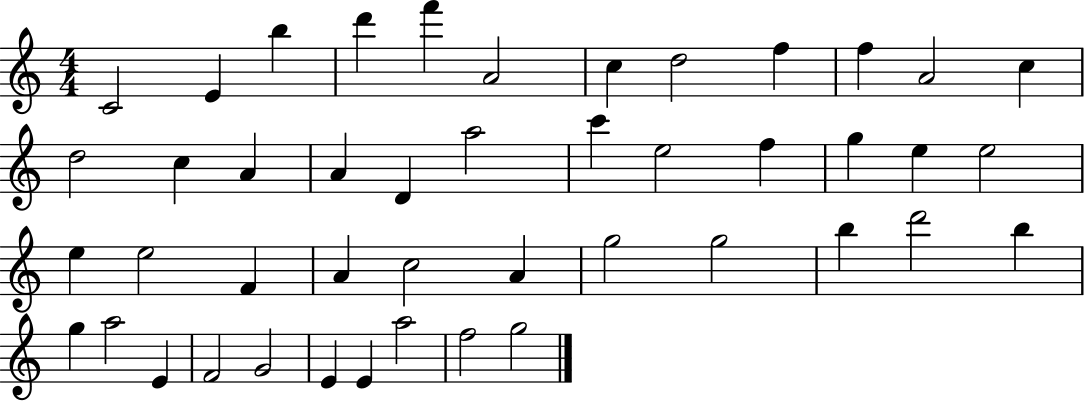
{
  \clef treble
  \numericTimeSignature
  \time 4/4
  \key c \major
  c'2 e'4 b''4 | d'''4 f'''4 a'2 | c''4 d''2 f''4 | f''4 a'2 c''4 | \break d''2 c''4 a'4 | a'4 d'4 a''2 | c'''4 e''2 f''4 | g''4 e''4 e''2 | \break e''4 e''2 f'4 | a'4 c''2 a'4 | g''2 g''2 | b''4 d'''2 b''4 | \break g''4 a''2 e'4 | f'2 g'2 | e'4 e'4 a''2 | f''2 g''2 | \break \bar "|."
}